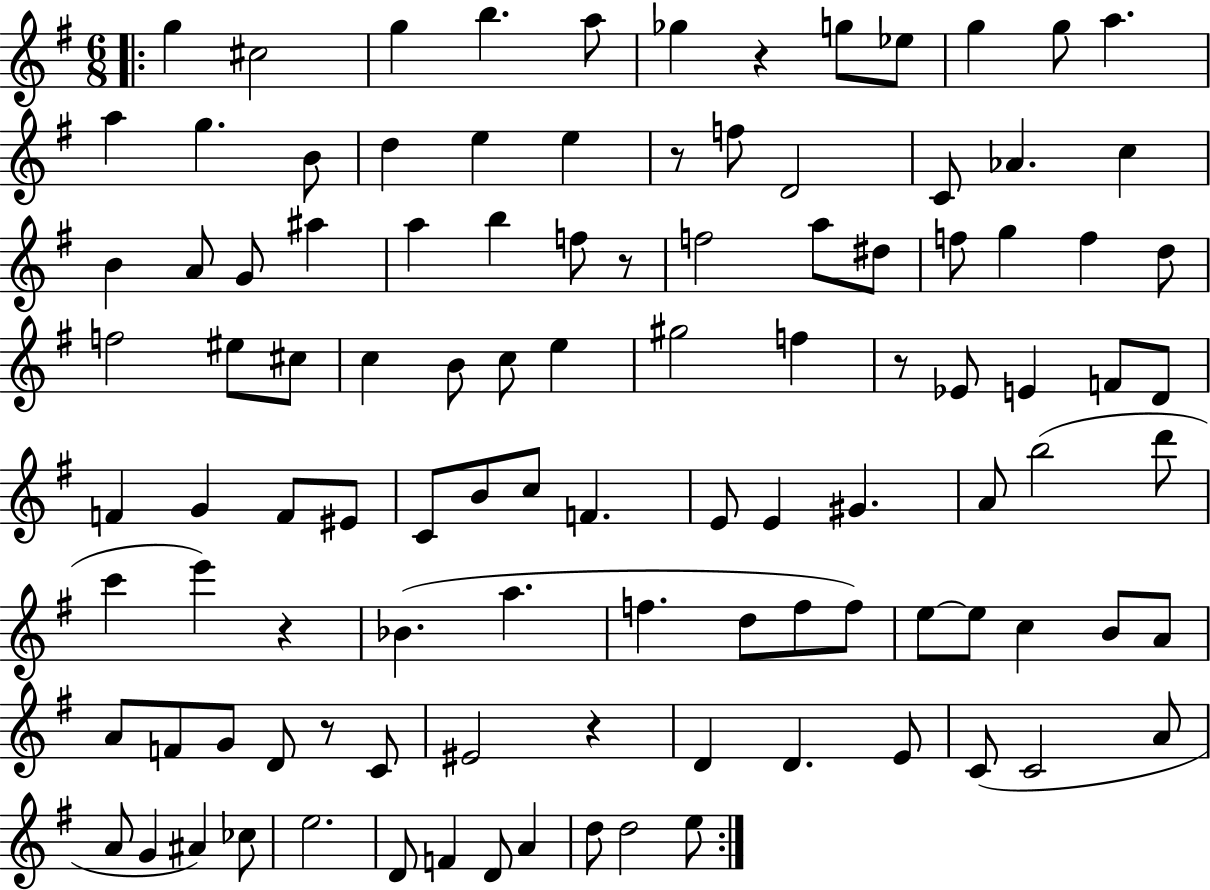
{
  \clef treble
  \numericTimeSignature
  \time 6/8
  \key g \major
  \repeat volta 2 { \bar ".|:" g''4 cis''2 | g''4 b''4. a''8 | ges''4 r4 g''8 ees''8 | g''4 g''8 a''4. | \break a''4 g''4. b'8 | d''4 e''4 e''4 | r8 f''8 d'2 | c'8 aes'4. c''4 | \break b'4 a'8 g'8 ais''4 | a''4 b''4 f''8 r8 | f''2 a''8 dis''8 | f''8 g''4 f''4 d''8 | \break f''2 eis''8 cis''8 | c''4 b'8 c''8 e''4 | gis''2 f''4 | r8 ees'8 e'4 f'8 d'8 | \break f'4 g'4 f'8 eis'8 | c'8 b'8 c''8 f'4. | e'8 e'4 gis'4. | a'8 b''2( d'''8 | \break c'''4 e'''4) r4 | bes'4.( a''4. | f''4. d''8 f''8 f''8) | e''8~ e''8 c''4 b'8 a'8 | \break a'8 f'8 g'8 d'8 r8 c'8 | eis'2 r4 | d'4 d'4. e'8 | c'8( c'2 a'8 | \break a'8 g'4 ais'4) ces''8 | e''2. | d'8 f'4 d'8 a'4 | d''8 d''2 e''8 | \break }
}